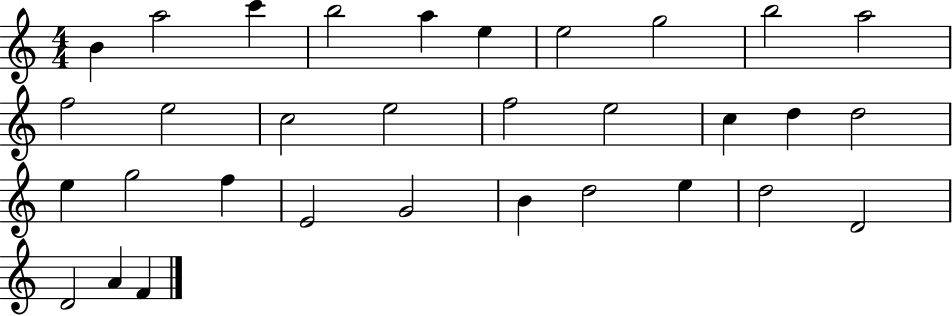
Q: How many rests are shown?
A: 0